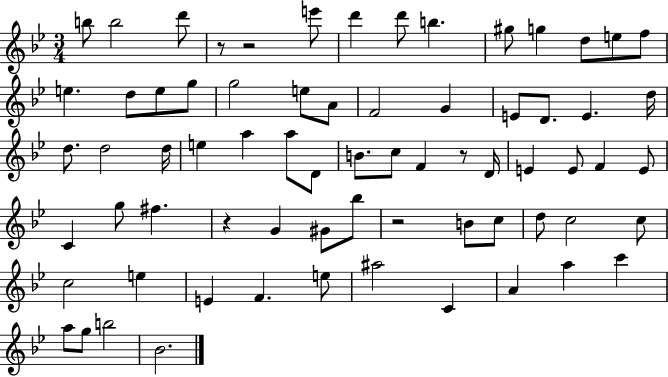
B5/e B5/h D6/e R/e R/h E6/e D6/q D6/e B5/q. G#5/e G5/q D5/e E5/e F5/e E5/q. D5/e E5/e G5/e G5/h E5/e A4/e F4/h G4/q E4/e D4/e. E4/q. D5/s D5/e. D5/h D5/s E5/q A5/q A5/e D4/e B4/e. C5/e F4/q R/e D4/s E4/q E4/e F4/q E4/e C4/q G5/e F#5/q. R/q G4/q G#4/e Bb5/e R/h B4/e C5/e D5/e C5/h C5/e C5/h E5/q E4/q F4/q. E5/e A#5/h C4/q A4/q A5/q C6/q A5/e G5/e B5/h Bb4/h.